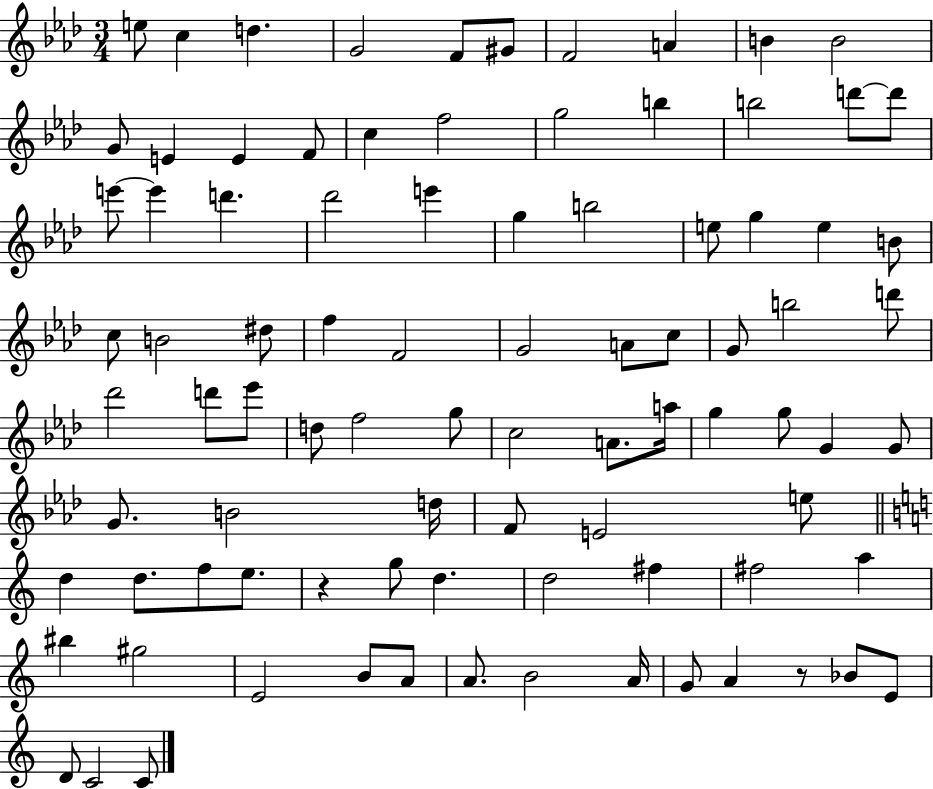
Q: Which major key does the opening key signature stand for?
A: Ab major